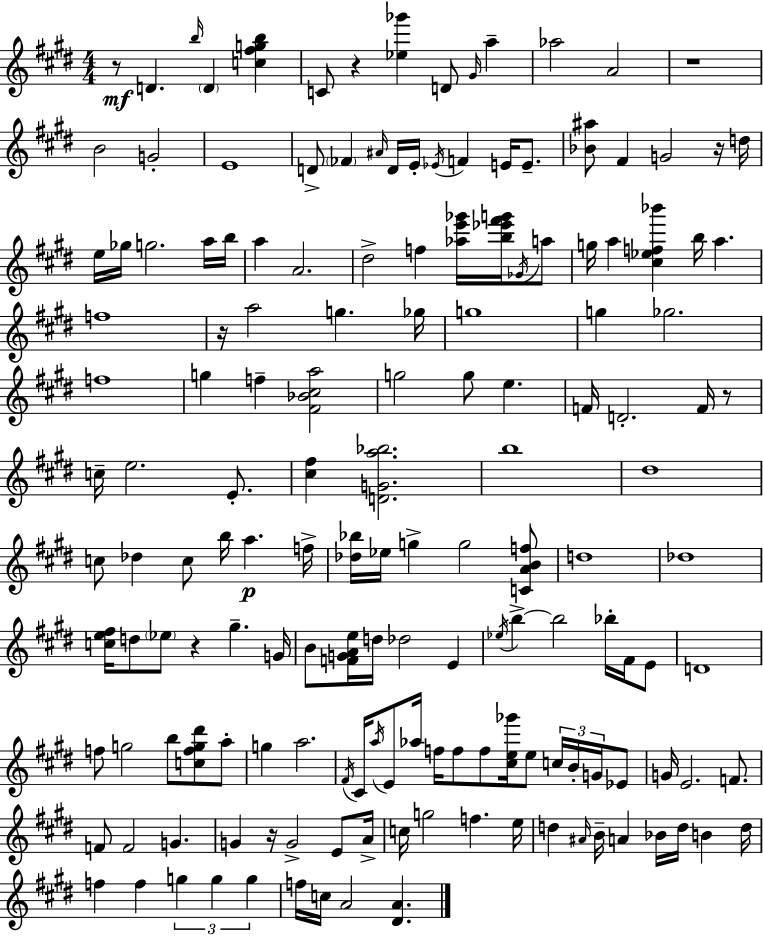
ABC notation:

X:1
T:
M:4/4
L:1/8
K:E
!mf!z =D3 {b/2} =D2 [=cf=gb]2 | =C z2 [_e_g']2 =D {^G/2} !tenuto!a2 | _a4 =A4 | z8 |
B4 .=G4 | E8 | !accent!=D _F2 {^A/2} =D/2 .E/2 {/_E/2} =F2 =E/2 !tenuto!=E3/2 | [_B^a] F2 =G4 z/2 =d/2 |
e/2 _g/2 =g6 a/2 b/2 | a2 A6 | !accent!d4 =f2 [_ae'_g']/2 [b_e'^f'=g']/2 {/_G/2} =a | =g/2 a2 [c_e=f_b']2 =b/2 a3 |
=f8 | z/2 a4 =g3 _g/2 | =g8 | =g2 _g6 |
=f8 | =g2 !tenuto!=f2 [^F_Bca]4 | =g4 =g e3 | =F/2 .=D6 =F/2 z |
!tenuto!=c/2 e6 .E3/2 | [cf]2 [=D=Ga_b]6 | b8 | d8 |
=c _d2 =c b/2 !p!a3 !accent!=f/2 | [_d_b]/2 _e/2 !accent!=g2 =g4 [=CA=B=f] | =d8 | _d8 |
[=cef]/2 =d _e z2 !tenuto!g3 =G/2 | B [=F=GAe]/2 =d/2 _d4 E2 | {/_e/2} !accent!b2- b4 ._b/2 F/2 =E | =D8 |
=f =g4 b [=c=f=gd'] .a | =g2 a6 | {/F/2} C/2 {/a/2} E _a/2 =f/2 =f =f [ce_g']/2 e (3=c/2 .B/2 =G/2 _E | =G/2 E6 =F3/2 |
=F =F4 =G3 | =G2 z/2 !accent!=G4 E !accent!A/2 | =c/2 =g4 =f3 e/2 | =d2 {^A/2} !tenuto!B/2 =A2 _B/2 =d/2 =B2 =d/2 |
=f2 =f2 (3=g2 =g2 =g2 | =f/2 =c/2 A4 [DA]3 |]